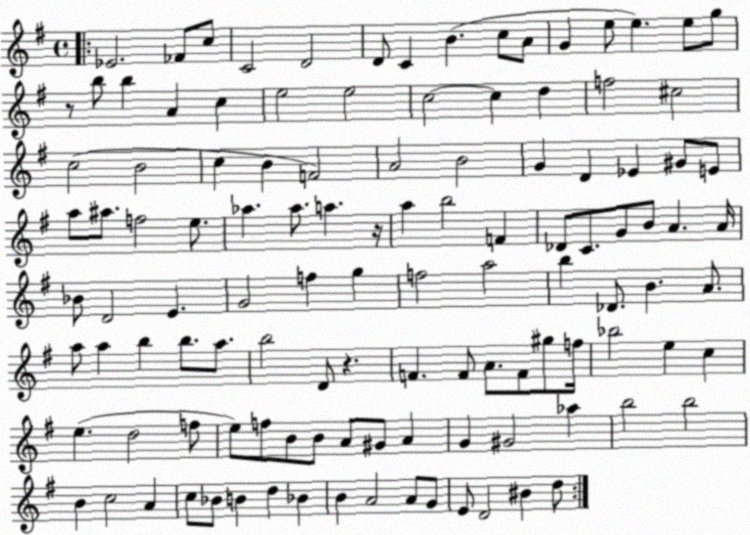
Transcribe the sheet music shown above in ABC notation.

X:1
T:
M:C
L:1/8
K:G
|: _E6 _F c | C4 D4 | D C2 (B3 c A | G2 e e3) e g |
z b b2 A2 c2 | e4 e4 | c4- c2 d2 | =f4 ^c4 |
(c4 B4 | c2 B2 =F4) | A4 B4 | G2 D2 _E2 ^G =E |
a ^a3/2 =f4 e3/2 | _a3 _a3/2 =a3 z/2 | a2 b4 =F2 | _D C3/2 G B A3 A/2 |
_B D4 E3 | G4 =f2 g2 | =f4 a4 | b2 _D3/2 B3 A3/2 |
a a2 b2 b3/2 a3/2 | b4 D z3 | =F3 =F A3/2 =F ^g =f/2 | _b4 e2 c2 |
(e3 d4 =f | e) =f B B A ^G A2 | G2 ^G4 _a2 | b4 b4 |
B2 c4 A2 | c _B =B2 d2 _B2 | B2 A4 A G | E D4 ^B2 d :|